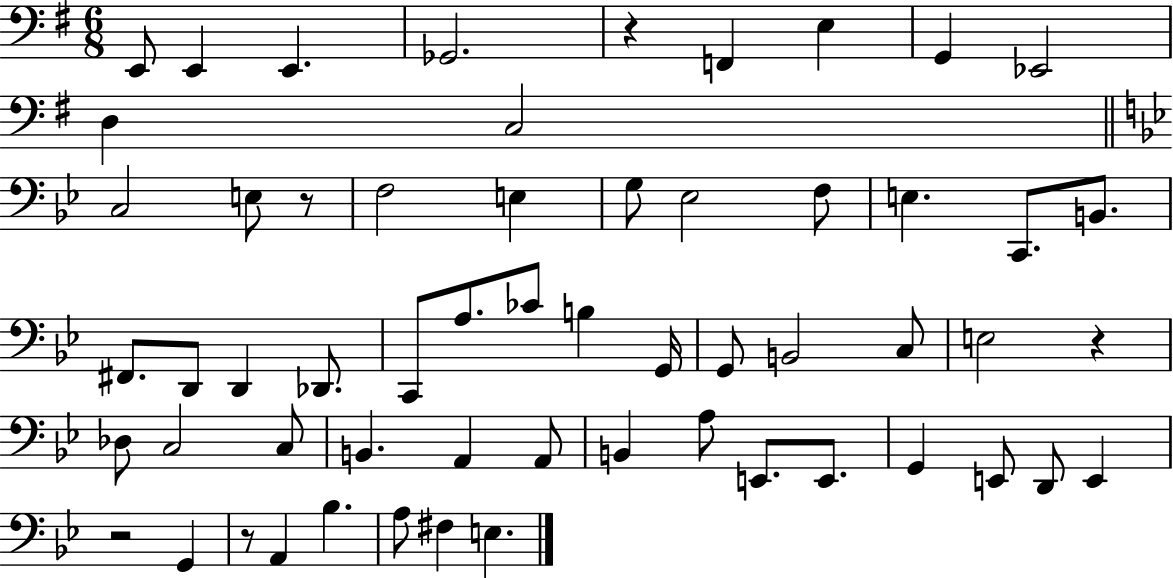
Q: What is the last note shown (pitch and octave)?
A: E3